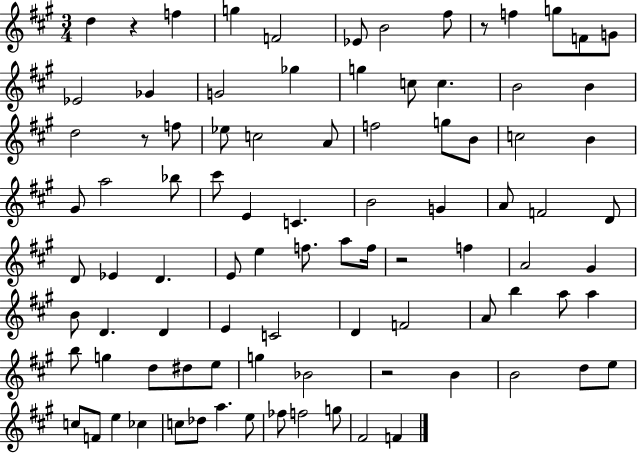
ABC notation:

X:1
T:
M:3/4
L:1/8
K:A
d2 z2 =f2 | =g2 =F4 | _E B4 f | z =f2 =g =F =G |
_E4 _G2 | =G4 _g2 | =g2 =c =c3 | B4 B2 |
d4 z =f | _e =c4 A | =f4 =g B | =c4 B2 |
G a4 _b | c' E2 =C3 | B4 =G2 | A =F4 D |
D _E2 D3 | E e2 =f3/2 a =f/2 | z4 =f2 | A4 G2 |
B D3 D2 | E2 =C4 | D2 =F4 | A b2 a a2 |
b =g2 d ^d e | =g2 _B4 | z4 B2 | B4 d e |
=c =F e2 _c2 | =c _d a3 e | _f =f4 =g | F4 =F2 |]